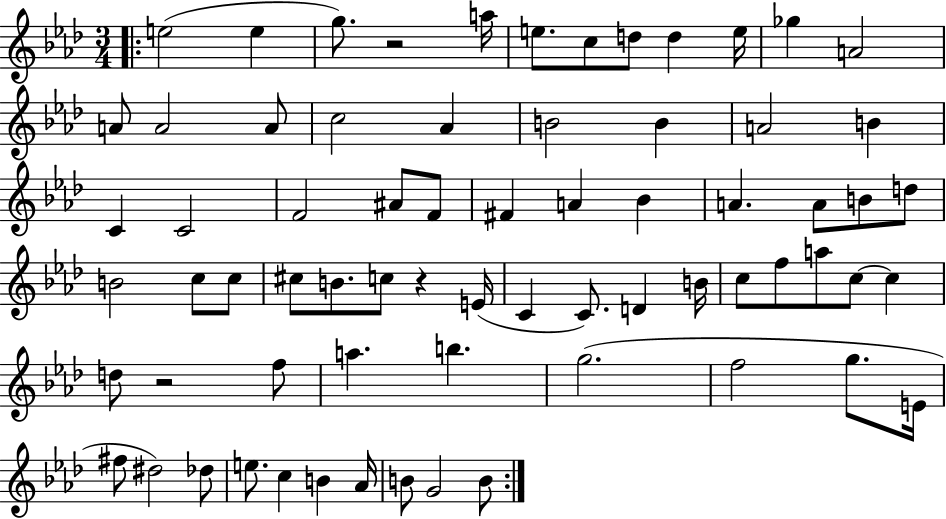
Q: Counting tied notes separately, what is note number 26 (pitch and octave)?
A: F#4